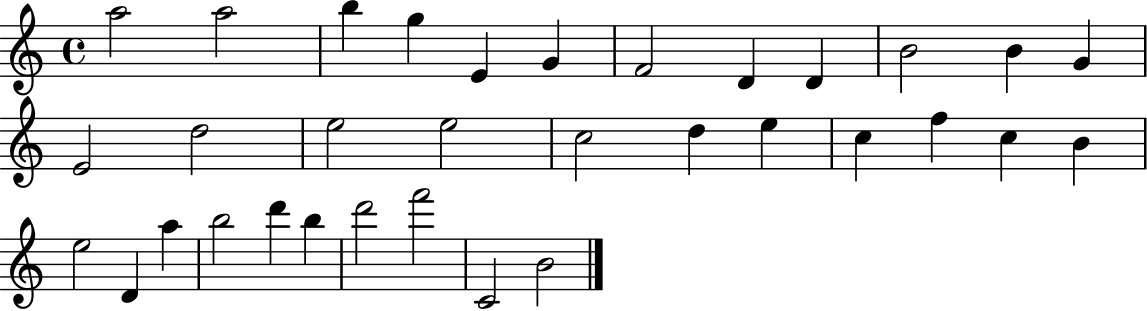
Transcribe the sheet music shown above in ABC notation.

X:1
T:
M:C
L:1/8
K:C
a4 a4 | b2 g2 E2 G2 | F4 D2 D2 | B4 B2 G2 |
E4 d4 | e4 e4 | c4 d2 e2 | c2 f2 c2 B2 |
e4 D2 a2 | b4 d'2 b2 | d'4 f'4 | C4 B4 |]